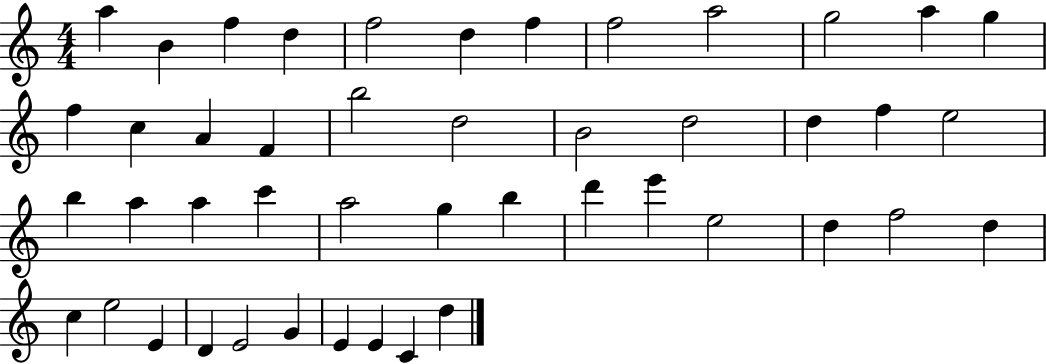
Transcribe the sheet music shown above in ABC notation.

X:1
T:
M:4/4
L:1/8
K:C
a2 B2 f2 d2 | f4 d2 f2 | f4 a4 | g4 a2 g2 |
f2 c2 A2 F2 | b4 d4 | B4 d4 | d2 f2 e4 |
b2 a2 a2 c'2 | a4 g2 b2 | d'2 e'2 e4 | d2 f4 d2 |
c2 e4 E2 | D2 E4 G2 | E2 E2 C2 d2 |]